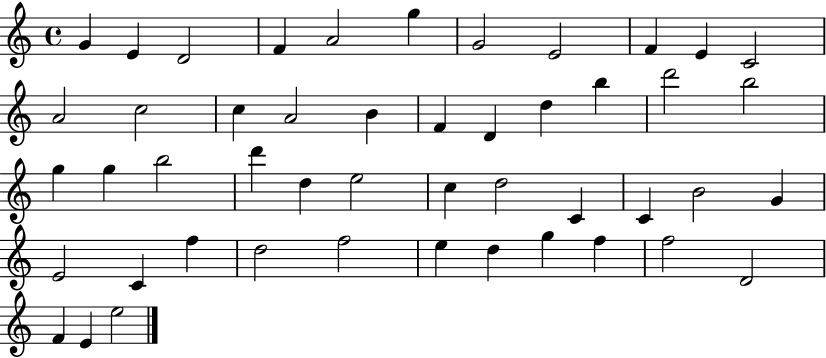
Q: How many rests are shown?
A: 0